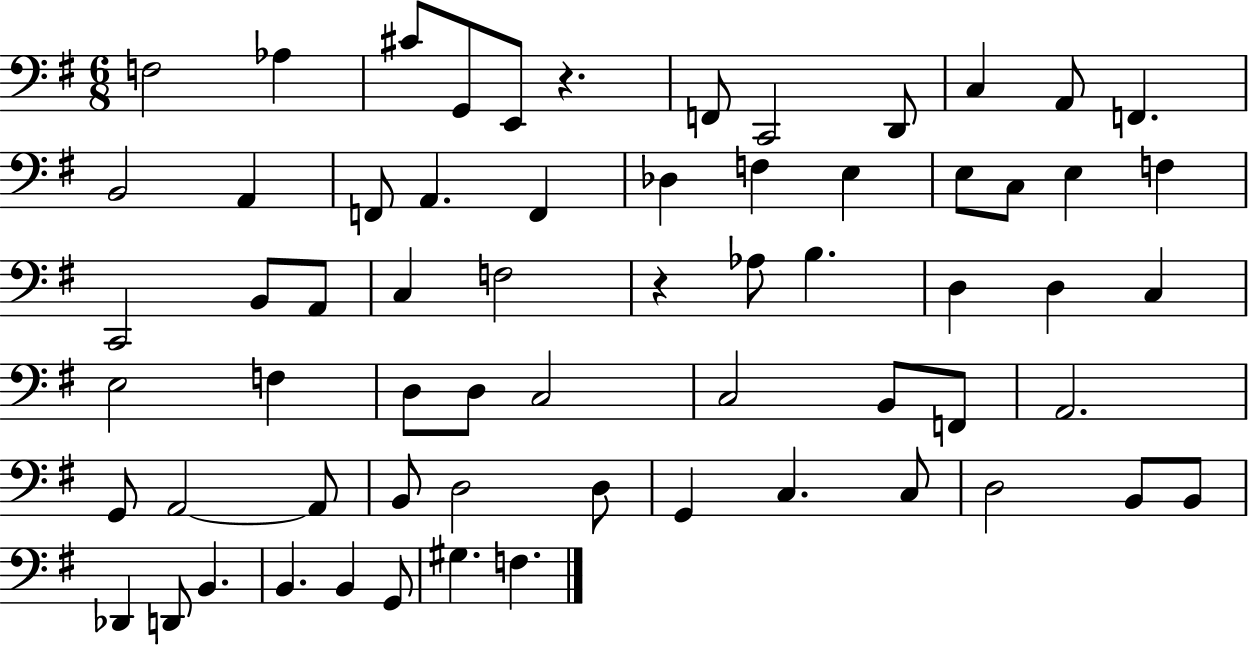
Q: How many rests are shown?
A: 2